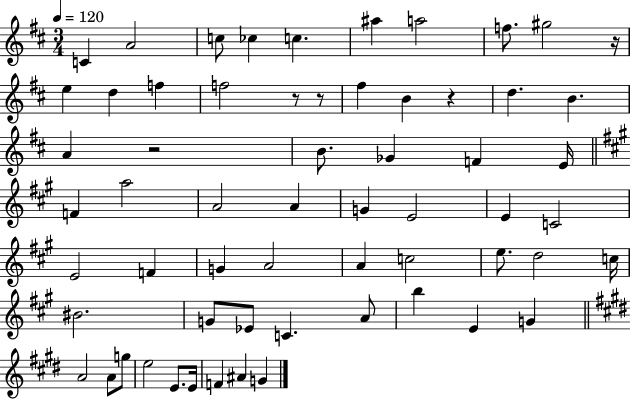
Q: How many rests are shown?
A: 5